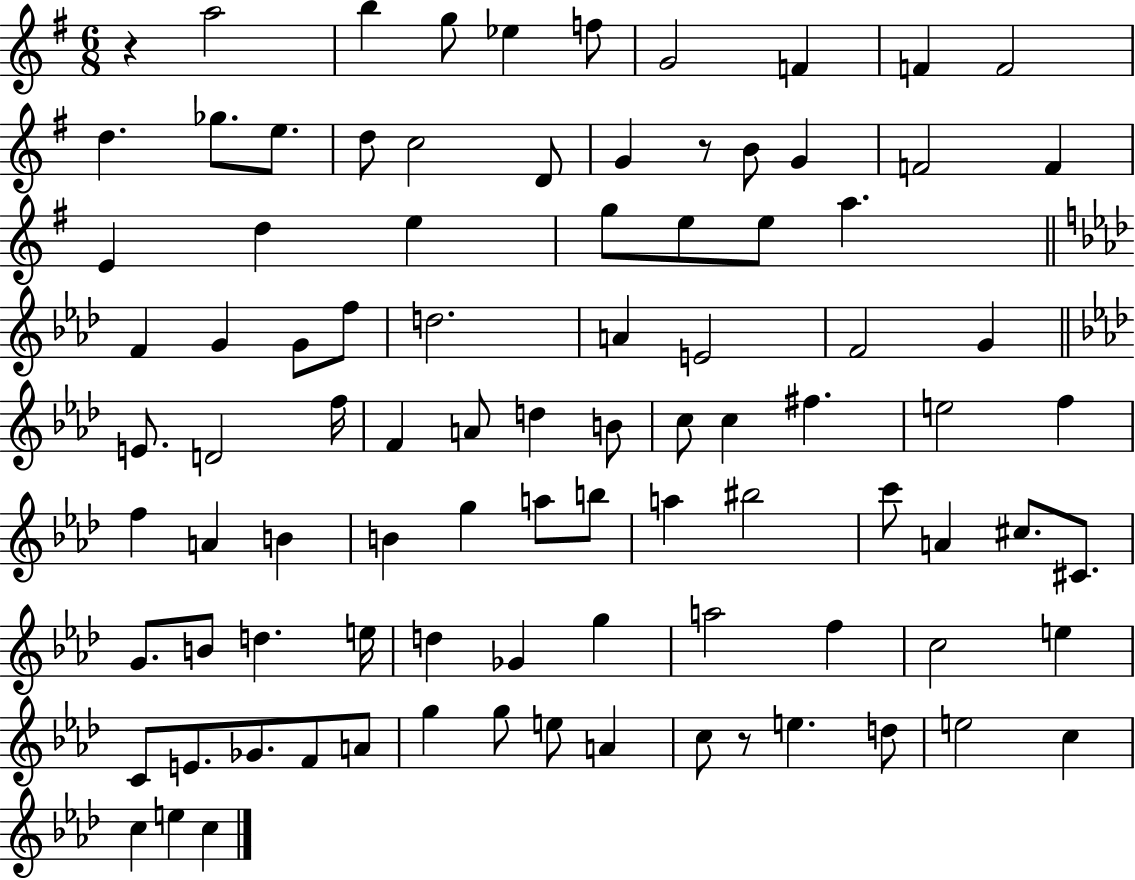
{
  \clef treble
  \numericTimeSignature
  \time 6/8
  \key g \major
  r4 a''2 | b''4 g''8 ees''4 f''8 | g'2 f'4 | f'4 f'2 | \break d''4. ges''8. e''8. | d''8 c''2 d'8 | g'4 r8 b'8 g'4 | f'2 f'4 | \break e'4 d''4 e''4 | g''8 e''8 e''8 a''4. | \bar "||" \break \key f \minor f'4 g'4 g'8 f''8 | d''2. | a'4 e'2 | f'2 g'4 | \break \bar "||" \break \key aes \major e'8. d'2 f''16 | f'4 a'8 d''4 b'8 | c''8 c''4 fis''4. | e''2 f''4 | \break f''4 a'4 b'4 | b'4 g''4 a''8 b''8 | a''4 bis''2 | c'''8 a'4 cis''8. cis'8. | \break g'8. b'8 d''4. e''16 | d''4 ges'4 g''4 | a''2 f''4 | c''2 e''4 | \break c'8 e'8. ges'8. f'8 a'8 | g''4 g''8 e''8 a'4 | c''8 r8 e''4. d''8 | e''2 c''4 | \break c''4 e''4 c''4 | \bar "|."
}